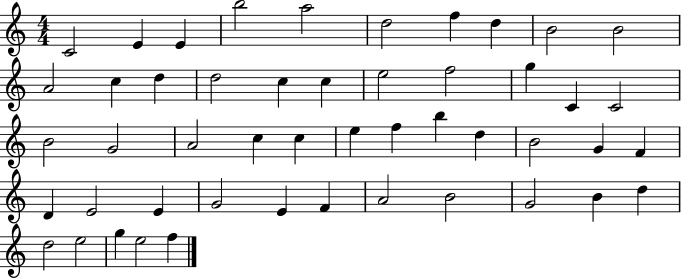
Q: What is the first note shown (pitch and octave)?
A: C4